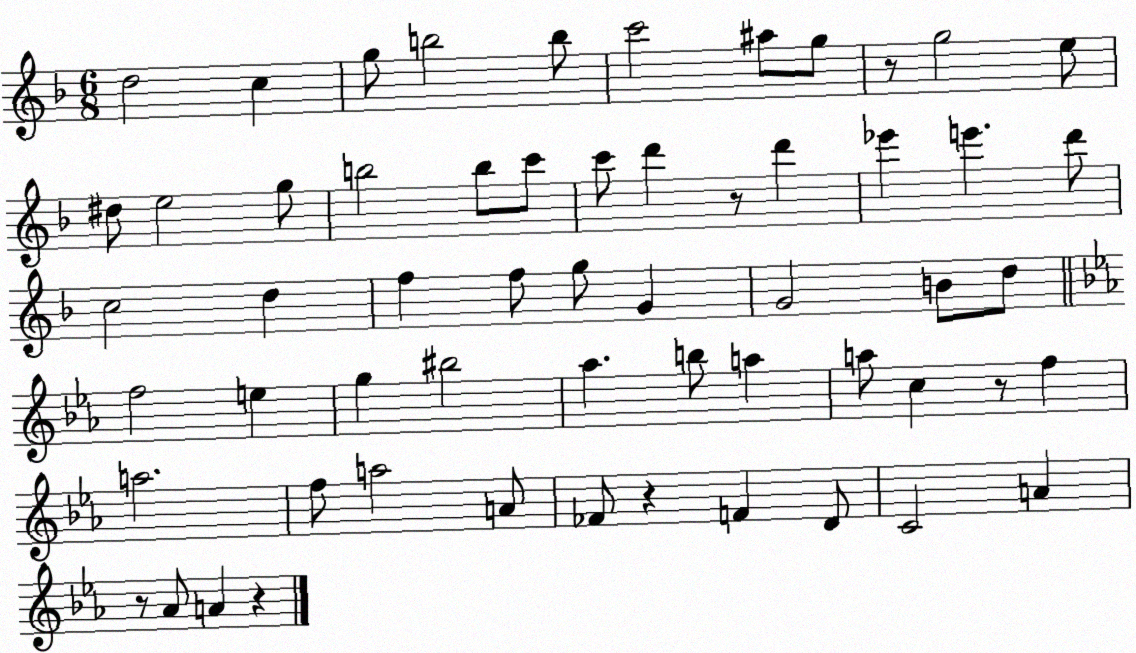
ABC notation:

X:1
T:
M:6/8
L:1/8
K:F
d4 c2 | g =b4 =b | c'4 ^a g | z g4 e |
^d e4 g | =b4 =b c' | c' d'2 z d'2 | _e'2 =e'3 d' |
c4 d2 | f2 f g G2 | G4 =B d ||
K:Eb
f4 =e2 | g2 ^b4 | a3 =b =a2 | =a c2 z f2 |
=a6 | f =a4 =A | _F z2 =F2 D | C4 =A2 |
z A =A2 z2 |]